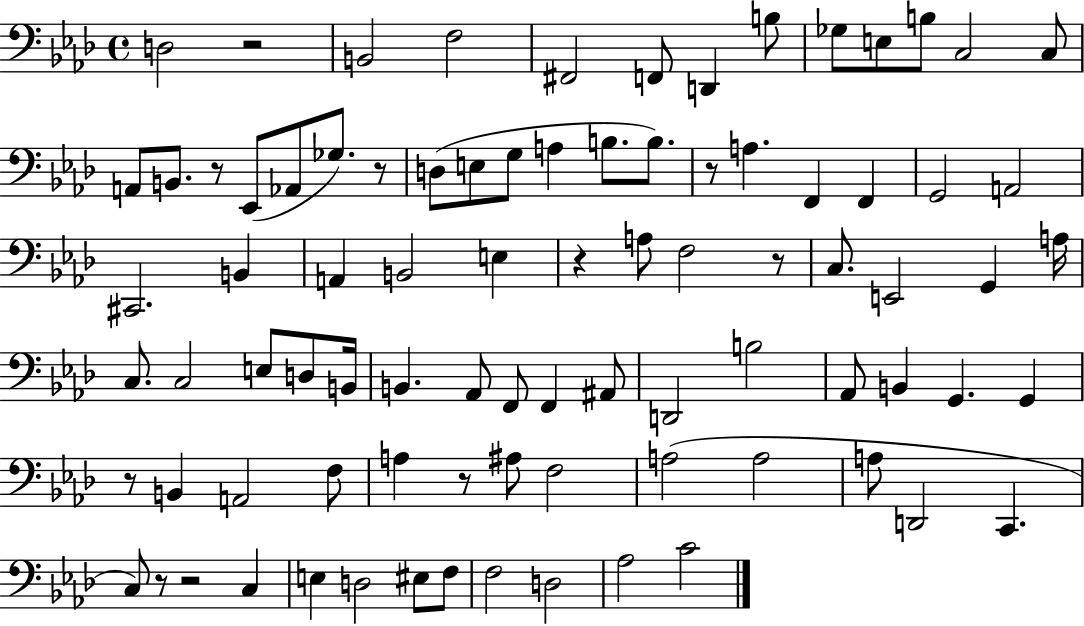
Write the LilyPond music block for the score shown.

{
  \clef bass
  \time 4/4
  \defaultTimeSignature
  \key aes \major
  d2 r2 | b,2 f2 | fis,2 f,8 d,4 b8 | ges8 e8 b8 c2 c8 | \break a,8 b,8. r8 ees,8( aes,8 ges8.) r8 | d8( e8 g8 a4 b8. b8.) | r8 a4. f,4 f,4 | g,2 a,2 | \break cis,2. b,4 | a,4 b,2 e4 | r4 a8 f2 r8 | c8. e,2 g,4 a16 | \break c8. c2 e8 d8 b,16 | b,4. aes,8 f,8 f,4 ais,8 | d,2 b2 | aes,8 b,4 g,4. g,4 | \break r8 b,4 a,2 f8 | a4 r8 ais8 f2 | a2( a2 | a8 d,2 c,4. | \break c8) r8 r2 c4 | e4 d2 eis8 f8 | f2 d2 | aes2 c'2 | \break \bar "|."
}